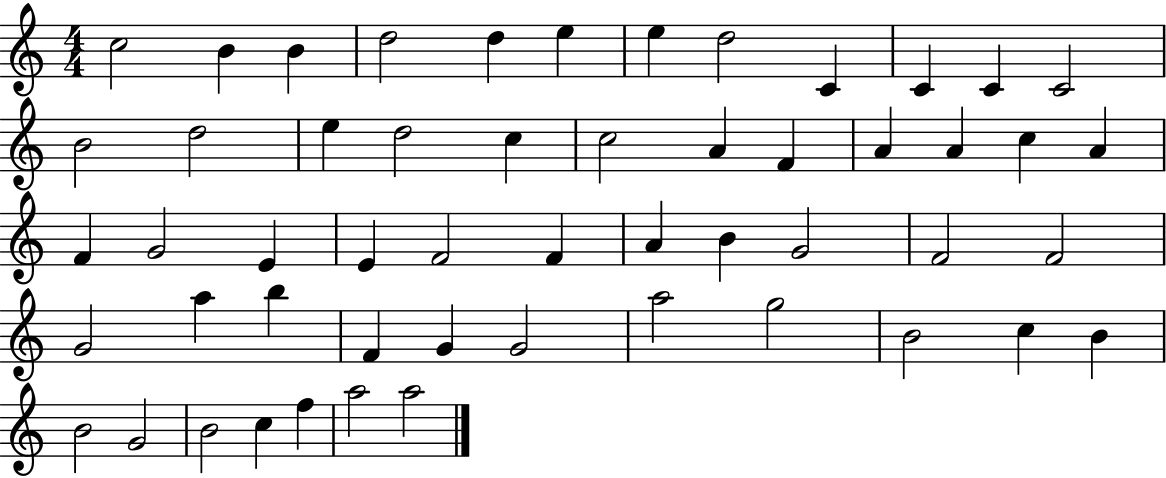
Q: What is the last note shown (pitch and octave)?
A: A5